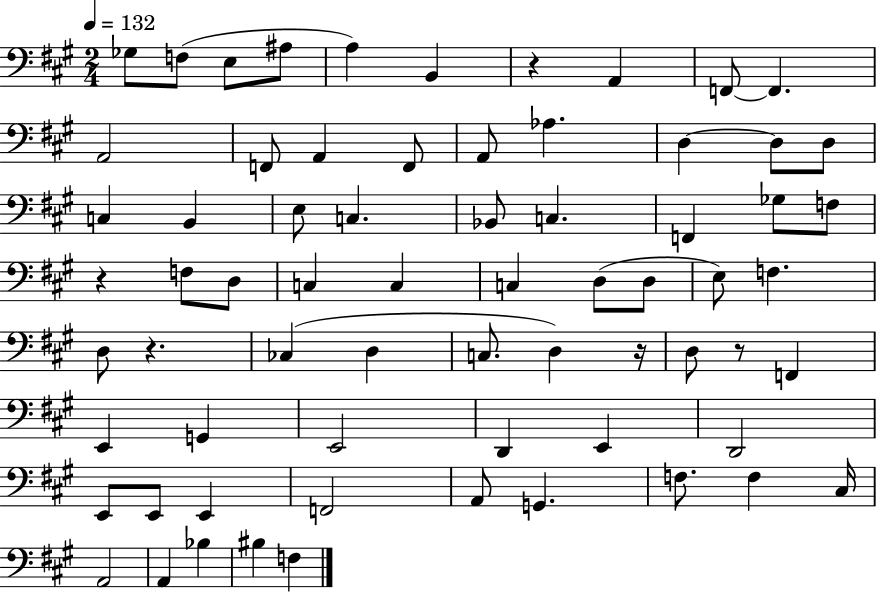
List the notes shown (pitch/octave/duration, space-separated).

Gb3/e F3/e E3/e A#3/e A3/q B2/q R/q A2/q F2/e F2/q. A2/h F2/e A2/q F2/e A2/e Ab3/q. D3/q D3/e D3/e C3/q B2/q E3/e C3/q. Bb2/e C3/q. F2/q Gb3/e F3/e R/q F3/e D3/e C3/q C3/q C3/q D3/e D3/e E3/e F3/q. D3/e R/q. Cb3/q D3/q C3/e. D3/q R/s D3/e R/e F2/q E2/q G2/q E2/h D2/q E2/q D2/h E2/e E2/e E2/q F2/h A2/e G2/q. F3/e. F3/q C#3/s A2/h A2/q Bb3/q B#3/q F3/q